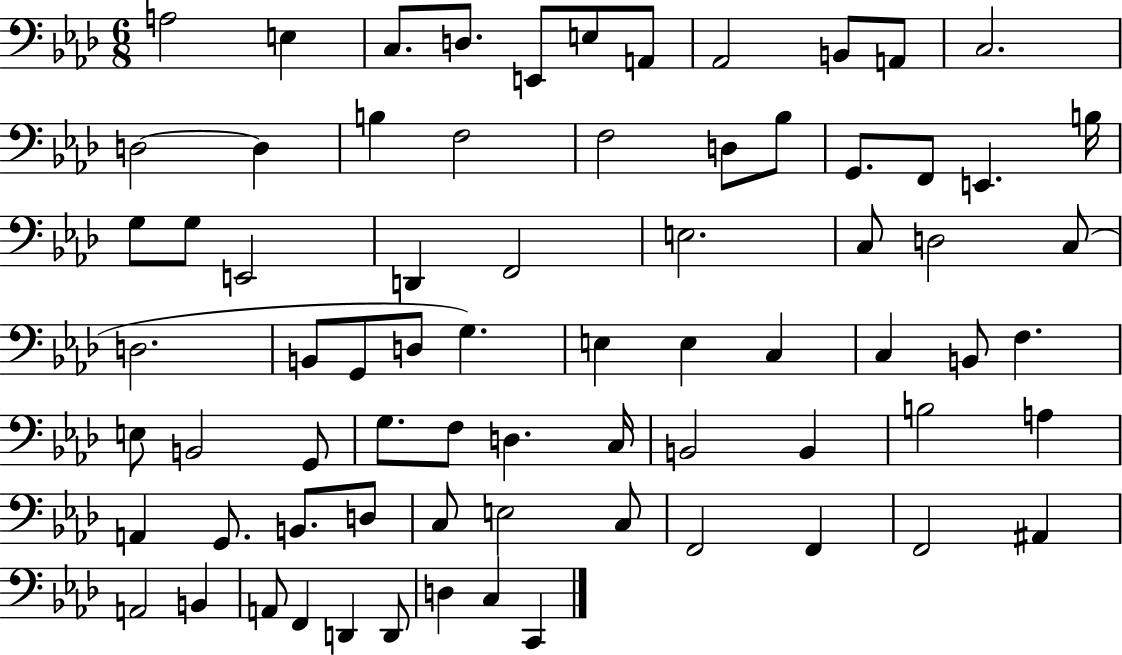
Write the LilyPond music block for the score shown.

{
  \clef bass
  \numericTimeSignature
  \time 6/8
  \key aes \major
  a2 e4 | c8. d8. e,8 e8 a,8 | aes,2 b,8 a,8 | c2. | \break d2~ d4 | b4 f2 | f2 d8 bes8 | g,8. f,8 e,4. b16 | \break g8 g8 e,2 | d,4 f,2 | e2. | c8 d2 c8( | \break d2. | b,8 g,8 d8 g4.) | e4 e4 c4 | c4 b,8 f4. | \break e8 b,2 g,8 | g8. f8 d4. c16 | b,2 b,4 | b2 a4 | \break a,4 g,8. b,8. d8 | c8 e2 c8 | f,2 f,4 | f,2 ais,4 | \break a,2 b,4 | a,8 f,4 d,4 d,8 | d4 c4 c,4 | \bar "|."
}